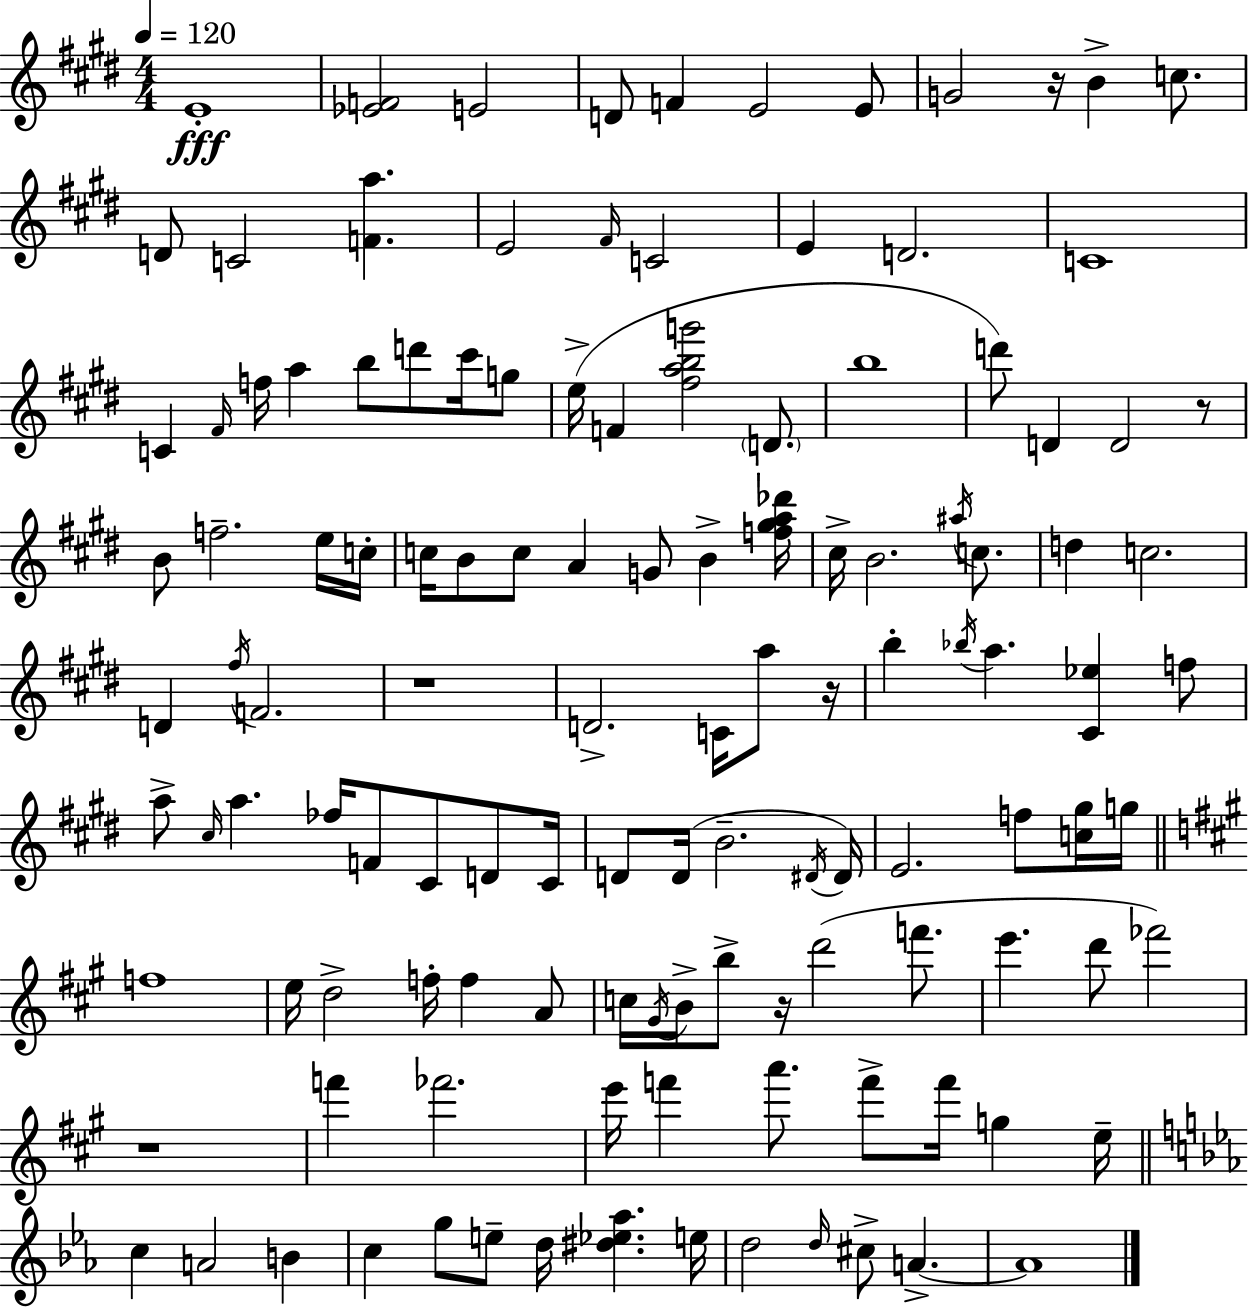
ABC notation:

X:1
T:
M:4/4
L:1/8
Q:1/4=120
K:E
!fff!.E8 | [_E=F]4 =E4 | =D =F2 E4 E | =G4 z/2 !accent!B2 =c3/2 |
=D =C4 [=Fa]3 | E4 {F/2} =C4 | E2 =D6 | =C8 |
=C2 {F/2} =f/2 a2 b =d' ^c'/2 =g | (!accent!e/2 =F2 [^fab=g']4 =D3/2 | b8 | =d') =D2 =D4 z |
B !tenuto!=f6 e/2 .=c/2 | =c/2 B =c A2 =G !accent!B2 [=f^ga_d']/2 | !accent!c/2 B6 {/^a/2} =c3/2 | =d2 =c6 |
=D2 {/f/2} =F6 | z8 | !accent!=D6 =C/2 a z/2 | .b2 {/_b/2} a3 [C_e]2 =f |
!accent!a {c/2} a3 _f/2 =F C =D C/2 | =D (=D/2 !tenuto!B6 {/^D/2} ^D/2) | E6 =f [=cg]/2 =g/2 ||
K:A
=f8 | e/2 !accent!d4 .=f/2 =f2 A | =c/2 {/G/2} !accent!B/2 !accent!b z/2 (d'4 =f'3/2 | e'3 d' _f'4) |
z8 | =f'2 _f'6 | e'/2 =f'2 a'3/2 !accent!=f' =f'/2 =g2 !tenuto!e/2 ||
K:Eb
c2 =A4 =B2 | c2 g !tenuto!=e d/2 [^d_ea]3 =e/2 | d4 {d/2} !accent!^c !accent!=A3- | =A8 |]